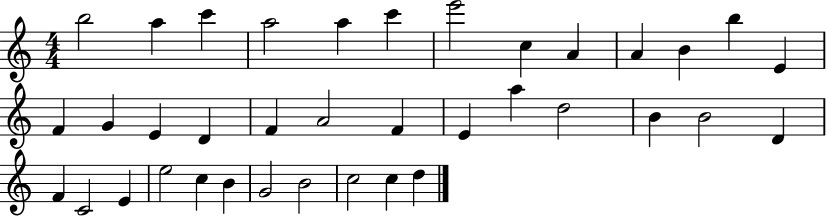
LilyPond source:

{
  \clef treble
  \numericTimeSignature
  \time 4/4
  \key c \major
  b''2 a''4 c'''4 | a''2 a''4 c'''4 | e'''2 c''4 a'4 | a'4 b'4 b''4 e'4 | \break f'4 g'4 e'4 d'4 | f'4 a'2 f'4 | e'4 a''4 d''2 | b'4 b'2 d'4 | \break f'4 c'2 e'4 | e''2 c''4 b'4 | g'2 b'2 | c''2 c''4 d''4 | \break \bar "|."
}